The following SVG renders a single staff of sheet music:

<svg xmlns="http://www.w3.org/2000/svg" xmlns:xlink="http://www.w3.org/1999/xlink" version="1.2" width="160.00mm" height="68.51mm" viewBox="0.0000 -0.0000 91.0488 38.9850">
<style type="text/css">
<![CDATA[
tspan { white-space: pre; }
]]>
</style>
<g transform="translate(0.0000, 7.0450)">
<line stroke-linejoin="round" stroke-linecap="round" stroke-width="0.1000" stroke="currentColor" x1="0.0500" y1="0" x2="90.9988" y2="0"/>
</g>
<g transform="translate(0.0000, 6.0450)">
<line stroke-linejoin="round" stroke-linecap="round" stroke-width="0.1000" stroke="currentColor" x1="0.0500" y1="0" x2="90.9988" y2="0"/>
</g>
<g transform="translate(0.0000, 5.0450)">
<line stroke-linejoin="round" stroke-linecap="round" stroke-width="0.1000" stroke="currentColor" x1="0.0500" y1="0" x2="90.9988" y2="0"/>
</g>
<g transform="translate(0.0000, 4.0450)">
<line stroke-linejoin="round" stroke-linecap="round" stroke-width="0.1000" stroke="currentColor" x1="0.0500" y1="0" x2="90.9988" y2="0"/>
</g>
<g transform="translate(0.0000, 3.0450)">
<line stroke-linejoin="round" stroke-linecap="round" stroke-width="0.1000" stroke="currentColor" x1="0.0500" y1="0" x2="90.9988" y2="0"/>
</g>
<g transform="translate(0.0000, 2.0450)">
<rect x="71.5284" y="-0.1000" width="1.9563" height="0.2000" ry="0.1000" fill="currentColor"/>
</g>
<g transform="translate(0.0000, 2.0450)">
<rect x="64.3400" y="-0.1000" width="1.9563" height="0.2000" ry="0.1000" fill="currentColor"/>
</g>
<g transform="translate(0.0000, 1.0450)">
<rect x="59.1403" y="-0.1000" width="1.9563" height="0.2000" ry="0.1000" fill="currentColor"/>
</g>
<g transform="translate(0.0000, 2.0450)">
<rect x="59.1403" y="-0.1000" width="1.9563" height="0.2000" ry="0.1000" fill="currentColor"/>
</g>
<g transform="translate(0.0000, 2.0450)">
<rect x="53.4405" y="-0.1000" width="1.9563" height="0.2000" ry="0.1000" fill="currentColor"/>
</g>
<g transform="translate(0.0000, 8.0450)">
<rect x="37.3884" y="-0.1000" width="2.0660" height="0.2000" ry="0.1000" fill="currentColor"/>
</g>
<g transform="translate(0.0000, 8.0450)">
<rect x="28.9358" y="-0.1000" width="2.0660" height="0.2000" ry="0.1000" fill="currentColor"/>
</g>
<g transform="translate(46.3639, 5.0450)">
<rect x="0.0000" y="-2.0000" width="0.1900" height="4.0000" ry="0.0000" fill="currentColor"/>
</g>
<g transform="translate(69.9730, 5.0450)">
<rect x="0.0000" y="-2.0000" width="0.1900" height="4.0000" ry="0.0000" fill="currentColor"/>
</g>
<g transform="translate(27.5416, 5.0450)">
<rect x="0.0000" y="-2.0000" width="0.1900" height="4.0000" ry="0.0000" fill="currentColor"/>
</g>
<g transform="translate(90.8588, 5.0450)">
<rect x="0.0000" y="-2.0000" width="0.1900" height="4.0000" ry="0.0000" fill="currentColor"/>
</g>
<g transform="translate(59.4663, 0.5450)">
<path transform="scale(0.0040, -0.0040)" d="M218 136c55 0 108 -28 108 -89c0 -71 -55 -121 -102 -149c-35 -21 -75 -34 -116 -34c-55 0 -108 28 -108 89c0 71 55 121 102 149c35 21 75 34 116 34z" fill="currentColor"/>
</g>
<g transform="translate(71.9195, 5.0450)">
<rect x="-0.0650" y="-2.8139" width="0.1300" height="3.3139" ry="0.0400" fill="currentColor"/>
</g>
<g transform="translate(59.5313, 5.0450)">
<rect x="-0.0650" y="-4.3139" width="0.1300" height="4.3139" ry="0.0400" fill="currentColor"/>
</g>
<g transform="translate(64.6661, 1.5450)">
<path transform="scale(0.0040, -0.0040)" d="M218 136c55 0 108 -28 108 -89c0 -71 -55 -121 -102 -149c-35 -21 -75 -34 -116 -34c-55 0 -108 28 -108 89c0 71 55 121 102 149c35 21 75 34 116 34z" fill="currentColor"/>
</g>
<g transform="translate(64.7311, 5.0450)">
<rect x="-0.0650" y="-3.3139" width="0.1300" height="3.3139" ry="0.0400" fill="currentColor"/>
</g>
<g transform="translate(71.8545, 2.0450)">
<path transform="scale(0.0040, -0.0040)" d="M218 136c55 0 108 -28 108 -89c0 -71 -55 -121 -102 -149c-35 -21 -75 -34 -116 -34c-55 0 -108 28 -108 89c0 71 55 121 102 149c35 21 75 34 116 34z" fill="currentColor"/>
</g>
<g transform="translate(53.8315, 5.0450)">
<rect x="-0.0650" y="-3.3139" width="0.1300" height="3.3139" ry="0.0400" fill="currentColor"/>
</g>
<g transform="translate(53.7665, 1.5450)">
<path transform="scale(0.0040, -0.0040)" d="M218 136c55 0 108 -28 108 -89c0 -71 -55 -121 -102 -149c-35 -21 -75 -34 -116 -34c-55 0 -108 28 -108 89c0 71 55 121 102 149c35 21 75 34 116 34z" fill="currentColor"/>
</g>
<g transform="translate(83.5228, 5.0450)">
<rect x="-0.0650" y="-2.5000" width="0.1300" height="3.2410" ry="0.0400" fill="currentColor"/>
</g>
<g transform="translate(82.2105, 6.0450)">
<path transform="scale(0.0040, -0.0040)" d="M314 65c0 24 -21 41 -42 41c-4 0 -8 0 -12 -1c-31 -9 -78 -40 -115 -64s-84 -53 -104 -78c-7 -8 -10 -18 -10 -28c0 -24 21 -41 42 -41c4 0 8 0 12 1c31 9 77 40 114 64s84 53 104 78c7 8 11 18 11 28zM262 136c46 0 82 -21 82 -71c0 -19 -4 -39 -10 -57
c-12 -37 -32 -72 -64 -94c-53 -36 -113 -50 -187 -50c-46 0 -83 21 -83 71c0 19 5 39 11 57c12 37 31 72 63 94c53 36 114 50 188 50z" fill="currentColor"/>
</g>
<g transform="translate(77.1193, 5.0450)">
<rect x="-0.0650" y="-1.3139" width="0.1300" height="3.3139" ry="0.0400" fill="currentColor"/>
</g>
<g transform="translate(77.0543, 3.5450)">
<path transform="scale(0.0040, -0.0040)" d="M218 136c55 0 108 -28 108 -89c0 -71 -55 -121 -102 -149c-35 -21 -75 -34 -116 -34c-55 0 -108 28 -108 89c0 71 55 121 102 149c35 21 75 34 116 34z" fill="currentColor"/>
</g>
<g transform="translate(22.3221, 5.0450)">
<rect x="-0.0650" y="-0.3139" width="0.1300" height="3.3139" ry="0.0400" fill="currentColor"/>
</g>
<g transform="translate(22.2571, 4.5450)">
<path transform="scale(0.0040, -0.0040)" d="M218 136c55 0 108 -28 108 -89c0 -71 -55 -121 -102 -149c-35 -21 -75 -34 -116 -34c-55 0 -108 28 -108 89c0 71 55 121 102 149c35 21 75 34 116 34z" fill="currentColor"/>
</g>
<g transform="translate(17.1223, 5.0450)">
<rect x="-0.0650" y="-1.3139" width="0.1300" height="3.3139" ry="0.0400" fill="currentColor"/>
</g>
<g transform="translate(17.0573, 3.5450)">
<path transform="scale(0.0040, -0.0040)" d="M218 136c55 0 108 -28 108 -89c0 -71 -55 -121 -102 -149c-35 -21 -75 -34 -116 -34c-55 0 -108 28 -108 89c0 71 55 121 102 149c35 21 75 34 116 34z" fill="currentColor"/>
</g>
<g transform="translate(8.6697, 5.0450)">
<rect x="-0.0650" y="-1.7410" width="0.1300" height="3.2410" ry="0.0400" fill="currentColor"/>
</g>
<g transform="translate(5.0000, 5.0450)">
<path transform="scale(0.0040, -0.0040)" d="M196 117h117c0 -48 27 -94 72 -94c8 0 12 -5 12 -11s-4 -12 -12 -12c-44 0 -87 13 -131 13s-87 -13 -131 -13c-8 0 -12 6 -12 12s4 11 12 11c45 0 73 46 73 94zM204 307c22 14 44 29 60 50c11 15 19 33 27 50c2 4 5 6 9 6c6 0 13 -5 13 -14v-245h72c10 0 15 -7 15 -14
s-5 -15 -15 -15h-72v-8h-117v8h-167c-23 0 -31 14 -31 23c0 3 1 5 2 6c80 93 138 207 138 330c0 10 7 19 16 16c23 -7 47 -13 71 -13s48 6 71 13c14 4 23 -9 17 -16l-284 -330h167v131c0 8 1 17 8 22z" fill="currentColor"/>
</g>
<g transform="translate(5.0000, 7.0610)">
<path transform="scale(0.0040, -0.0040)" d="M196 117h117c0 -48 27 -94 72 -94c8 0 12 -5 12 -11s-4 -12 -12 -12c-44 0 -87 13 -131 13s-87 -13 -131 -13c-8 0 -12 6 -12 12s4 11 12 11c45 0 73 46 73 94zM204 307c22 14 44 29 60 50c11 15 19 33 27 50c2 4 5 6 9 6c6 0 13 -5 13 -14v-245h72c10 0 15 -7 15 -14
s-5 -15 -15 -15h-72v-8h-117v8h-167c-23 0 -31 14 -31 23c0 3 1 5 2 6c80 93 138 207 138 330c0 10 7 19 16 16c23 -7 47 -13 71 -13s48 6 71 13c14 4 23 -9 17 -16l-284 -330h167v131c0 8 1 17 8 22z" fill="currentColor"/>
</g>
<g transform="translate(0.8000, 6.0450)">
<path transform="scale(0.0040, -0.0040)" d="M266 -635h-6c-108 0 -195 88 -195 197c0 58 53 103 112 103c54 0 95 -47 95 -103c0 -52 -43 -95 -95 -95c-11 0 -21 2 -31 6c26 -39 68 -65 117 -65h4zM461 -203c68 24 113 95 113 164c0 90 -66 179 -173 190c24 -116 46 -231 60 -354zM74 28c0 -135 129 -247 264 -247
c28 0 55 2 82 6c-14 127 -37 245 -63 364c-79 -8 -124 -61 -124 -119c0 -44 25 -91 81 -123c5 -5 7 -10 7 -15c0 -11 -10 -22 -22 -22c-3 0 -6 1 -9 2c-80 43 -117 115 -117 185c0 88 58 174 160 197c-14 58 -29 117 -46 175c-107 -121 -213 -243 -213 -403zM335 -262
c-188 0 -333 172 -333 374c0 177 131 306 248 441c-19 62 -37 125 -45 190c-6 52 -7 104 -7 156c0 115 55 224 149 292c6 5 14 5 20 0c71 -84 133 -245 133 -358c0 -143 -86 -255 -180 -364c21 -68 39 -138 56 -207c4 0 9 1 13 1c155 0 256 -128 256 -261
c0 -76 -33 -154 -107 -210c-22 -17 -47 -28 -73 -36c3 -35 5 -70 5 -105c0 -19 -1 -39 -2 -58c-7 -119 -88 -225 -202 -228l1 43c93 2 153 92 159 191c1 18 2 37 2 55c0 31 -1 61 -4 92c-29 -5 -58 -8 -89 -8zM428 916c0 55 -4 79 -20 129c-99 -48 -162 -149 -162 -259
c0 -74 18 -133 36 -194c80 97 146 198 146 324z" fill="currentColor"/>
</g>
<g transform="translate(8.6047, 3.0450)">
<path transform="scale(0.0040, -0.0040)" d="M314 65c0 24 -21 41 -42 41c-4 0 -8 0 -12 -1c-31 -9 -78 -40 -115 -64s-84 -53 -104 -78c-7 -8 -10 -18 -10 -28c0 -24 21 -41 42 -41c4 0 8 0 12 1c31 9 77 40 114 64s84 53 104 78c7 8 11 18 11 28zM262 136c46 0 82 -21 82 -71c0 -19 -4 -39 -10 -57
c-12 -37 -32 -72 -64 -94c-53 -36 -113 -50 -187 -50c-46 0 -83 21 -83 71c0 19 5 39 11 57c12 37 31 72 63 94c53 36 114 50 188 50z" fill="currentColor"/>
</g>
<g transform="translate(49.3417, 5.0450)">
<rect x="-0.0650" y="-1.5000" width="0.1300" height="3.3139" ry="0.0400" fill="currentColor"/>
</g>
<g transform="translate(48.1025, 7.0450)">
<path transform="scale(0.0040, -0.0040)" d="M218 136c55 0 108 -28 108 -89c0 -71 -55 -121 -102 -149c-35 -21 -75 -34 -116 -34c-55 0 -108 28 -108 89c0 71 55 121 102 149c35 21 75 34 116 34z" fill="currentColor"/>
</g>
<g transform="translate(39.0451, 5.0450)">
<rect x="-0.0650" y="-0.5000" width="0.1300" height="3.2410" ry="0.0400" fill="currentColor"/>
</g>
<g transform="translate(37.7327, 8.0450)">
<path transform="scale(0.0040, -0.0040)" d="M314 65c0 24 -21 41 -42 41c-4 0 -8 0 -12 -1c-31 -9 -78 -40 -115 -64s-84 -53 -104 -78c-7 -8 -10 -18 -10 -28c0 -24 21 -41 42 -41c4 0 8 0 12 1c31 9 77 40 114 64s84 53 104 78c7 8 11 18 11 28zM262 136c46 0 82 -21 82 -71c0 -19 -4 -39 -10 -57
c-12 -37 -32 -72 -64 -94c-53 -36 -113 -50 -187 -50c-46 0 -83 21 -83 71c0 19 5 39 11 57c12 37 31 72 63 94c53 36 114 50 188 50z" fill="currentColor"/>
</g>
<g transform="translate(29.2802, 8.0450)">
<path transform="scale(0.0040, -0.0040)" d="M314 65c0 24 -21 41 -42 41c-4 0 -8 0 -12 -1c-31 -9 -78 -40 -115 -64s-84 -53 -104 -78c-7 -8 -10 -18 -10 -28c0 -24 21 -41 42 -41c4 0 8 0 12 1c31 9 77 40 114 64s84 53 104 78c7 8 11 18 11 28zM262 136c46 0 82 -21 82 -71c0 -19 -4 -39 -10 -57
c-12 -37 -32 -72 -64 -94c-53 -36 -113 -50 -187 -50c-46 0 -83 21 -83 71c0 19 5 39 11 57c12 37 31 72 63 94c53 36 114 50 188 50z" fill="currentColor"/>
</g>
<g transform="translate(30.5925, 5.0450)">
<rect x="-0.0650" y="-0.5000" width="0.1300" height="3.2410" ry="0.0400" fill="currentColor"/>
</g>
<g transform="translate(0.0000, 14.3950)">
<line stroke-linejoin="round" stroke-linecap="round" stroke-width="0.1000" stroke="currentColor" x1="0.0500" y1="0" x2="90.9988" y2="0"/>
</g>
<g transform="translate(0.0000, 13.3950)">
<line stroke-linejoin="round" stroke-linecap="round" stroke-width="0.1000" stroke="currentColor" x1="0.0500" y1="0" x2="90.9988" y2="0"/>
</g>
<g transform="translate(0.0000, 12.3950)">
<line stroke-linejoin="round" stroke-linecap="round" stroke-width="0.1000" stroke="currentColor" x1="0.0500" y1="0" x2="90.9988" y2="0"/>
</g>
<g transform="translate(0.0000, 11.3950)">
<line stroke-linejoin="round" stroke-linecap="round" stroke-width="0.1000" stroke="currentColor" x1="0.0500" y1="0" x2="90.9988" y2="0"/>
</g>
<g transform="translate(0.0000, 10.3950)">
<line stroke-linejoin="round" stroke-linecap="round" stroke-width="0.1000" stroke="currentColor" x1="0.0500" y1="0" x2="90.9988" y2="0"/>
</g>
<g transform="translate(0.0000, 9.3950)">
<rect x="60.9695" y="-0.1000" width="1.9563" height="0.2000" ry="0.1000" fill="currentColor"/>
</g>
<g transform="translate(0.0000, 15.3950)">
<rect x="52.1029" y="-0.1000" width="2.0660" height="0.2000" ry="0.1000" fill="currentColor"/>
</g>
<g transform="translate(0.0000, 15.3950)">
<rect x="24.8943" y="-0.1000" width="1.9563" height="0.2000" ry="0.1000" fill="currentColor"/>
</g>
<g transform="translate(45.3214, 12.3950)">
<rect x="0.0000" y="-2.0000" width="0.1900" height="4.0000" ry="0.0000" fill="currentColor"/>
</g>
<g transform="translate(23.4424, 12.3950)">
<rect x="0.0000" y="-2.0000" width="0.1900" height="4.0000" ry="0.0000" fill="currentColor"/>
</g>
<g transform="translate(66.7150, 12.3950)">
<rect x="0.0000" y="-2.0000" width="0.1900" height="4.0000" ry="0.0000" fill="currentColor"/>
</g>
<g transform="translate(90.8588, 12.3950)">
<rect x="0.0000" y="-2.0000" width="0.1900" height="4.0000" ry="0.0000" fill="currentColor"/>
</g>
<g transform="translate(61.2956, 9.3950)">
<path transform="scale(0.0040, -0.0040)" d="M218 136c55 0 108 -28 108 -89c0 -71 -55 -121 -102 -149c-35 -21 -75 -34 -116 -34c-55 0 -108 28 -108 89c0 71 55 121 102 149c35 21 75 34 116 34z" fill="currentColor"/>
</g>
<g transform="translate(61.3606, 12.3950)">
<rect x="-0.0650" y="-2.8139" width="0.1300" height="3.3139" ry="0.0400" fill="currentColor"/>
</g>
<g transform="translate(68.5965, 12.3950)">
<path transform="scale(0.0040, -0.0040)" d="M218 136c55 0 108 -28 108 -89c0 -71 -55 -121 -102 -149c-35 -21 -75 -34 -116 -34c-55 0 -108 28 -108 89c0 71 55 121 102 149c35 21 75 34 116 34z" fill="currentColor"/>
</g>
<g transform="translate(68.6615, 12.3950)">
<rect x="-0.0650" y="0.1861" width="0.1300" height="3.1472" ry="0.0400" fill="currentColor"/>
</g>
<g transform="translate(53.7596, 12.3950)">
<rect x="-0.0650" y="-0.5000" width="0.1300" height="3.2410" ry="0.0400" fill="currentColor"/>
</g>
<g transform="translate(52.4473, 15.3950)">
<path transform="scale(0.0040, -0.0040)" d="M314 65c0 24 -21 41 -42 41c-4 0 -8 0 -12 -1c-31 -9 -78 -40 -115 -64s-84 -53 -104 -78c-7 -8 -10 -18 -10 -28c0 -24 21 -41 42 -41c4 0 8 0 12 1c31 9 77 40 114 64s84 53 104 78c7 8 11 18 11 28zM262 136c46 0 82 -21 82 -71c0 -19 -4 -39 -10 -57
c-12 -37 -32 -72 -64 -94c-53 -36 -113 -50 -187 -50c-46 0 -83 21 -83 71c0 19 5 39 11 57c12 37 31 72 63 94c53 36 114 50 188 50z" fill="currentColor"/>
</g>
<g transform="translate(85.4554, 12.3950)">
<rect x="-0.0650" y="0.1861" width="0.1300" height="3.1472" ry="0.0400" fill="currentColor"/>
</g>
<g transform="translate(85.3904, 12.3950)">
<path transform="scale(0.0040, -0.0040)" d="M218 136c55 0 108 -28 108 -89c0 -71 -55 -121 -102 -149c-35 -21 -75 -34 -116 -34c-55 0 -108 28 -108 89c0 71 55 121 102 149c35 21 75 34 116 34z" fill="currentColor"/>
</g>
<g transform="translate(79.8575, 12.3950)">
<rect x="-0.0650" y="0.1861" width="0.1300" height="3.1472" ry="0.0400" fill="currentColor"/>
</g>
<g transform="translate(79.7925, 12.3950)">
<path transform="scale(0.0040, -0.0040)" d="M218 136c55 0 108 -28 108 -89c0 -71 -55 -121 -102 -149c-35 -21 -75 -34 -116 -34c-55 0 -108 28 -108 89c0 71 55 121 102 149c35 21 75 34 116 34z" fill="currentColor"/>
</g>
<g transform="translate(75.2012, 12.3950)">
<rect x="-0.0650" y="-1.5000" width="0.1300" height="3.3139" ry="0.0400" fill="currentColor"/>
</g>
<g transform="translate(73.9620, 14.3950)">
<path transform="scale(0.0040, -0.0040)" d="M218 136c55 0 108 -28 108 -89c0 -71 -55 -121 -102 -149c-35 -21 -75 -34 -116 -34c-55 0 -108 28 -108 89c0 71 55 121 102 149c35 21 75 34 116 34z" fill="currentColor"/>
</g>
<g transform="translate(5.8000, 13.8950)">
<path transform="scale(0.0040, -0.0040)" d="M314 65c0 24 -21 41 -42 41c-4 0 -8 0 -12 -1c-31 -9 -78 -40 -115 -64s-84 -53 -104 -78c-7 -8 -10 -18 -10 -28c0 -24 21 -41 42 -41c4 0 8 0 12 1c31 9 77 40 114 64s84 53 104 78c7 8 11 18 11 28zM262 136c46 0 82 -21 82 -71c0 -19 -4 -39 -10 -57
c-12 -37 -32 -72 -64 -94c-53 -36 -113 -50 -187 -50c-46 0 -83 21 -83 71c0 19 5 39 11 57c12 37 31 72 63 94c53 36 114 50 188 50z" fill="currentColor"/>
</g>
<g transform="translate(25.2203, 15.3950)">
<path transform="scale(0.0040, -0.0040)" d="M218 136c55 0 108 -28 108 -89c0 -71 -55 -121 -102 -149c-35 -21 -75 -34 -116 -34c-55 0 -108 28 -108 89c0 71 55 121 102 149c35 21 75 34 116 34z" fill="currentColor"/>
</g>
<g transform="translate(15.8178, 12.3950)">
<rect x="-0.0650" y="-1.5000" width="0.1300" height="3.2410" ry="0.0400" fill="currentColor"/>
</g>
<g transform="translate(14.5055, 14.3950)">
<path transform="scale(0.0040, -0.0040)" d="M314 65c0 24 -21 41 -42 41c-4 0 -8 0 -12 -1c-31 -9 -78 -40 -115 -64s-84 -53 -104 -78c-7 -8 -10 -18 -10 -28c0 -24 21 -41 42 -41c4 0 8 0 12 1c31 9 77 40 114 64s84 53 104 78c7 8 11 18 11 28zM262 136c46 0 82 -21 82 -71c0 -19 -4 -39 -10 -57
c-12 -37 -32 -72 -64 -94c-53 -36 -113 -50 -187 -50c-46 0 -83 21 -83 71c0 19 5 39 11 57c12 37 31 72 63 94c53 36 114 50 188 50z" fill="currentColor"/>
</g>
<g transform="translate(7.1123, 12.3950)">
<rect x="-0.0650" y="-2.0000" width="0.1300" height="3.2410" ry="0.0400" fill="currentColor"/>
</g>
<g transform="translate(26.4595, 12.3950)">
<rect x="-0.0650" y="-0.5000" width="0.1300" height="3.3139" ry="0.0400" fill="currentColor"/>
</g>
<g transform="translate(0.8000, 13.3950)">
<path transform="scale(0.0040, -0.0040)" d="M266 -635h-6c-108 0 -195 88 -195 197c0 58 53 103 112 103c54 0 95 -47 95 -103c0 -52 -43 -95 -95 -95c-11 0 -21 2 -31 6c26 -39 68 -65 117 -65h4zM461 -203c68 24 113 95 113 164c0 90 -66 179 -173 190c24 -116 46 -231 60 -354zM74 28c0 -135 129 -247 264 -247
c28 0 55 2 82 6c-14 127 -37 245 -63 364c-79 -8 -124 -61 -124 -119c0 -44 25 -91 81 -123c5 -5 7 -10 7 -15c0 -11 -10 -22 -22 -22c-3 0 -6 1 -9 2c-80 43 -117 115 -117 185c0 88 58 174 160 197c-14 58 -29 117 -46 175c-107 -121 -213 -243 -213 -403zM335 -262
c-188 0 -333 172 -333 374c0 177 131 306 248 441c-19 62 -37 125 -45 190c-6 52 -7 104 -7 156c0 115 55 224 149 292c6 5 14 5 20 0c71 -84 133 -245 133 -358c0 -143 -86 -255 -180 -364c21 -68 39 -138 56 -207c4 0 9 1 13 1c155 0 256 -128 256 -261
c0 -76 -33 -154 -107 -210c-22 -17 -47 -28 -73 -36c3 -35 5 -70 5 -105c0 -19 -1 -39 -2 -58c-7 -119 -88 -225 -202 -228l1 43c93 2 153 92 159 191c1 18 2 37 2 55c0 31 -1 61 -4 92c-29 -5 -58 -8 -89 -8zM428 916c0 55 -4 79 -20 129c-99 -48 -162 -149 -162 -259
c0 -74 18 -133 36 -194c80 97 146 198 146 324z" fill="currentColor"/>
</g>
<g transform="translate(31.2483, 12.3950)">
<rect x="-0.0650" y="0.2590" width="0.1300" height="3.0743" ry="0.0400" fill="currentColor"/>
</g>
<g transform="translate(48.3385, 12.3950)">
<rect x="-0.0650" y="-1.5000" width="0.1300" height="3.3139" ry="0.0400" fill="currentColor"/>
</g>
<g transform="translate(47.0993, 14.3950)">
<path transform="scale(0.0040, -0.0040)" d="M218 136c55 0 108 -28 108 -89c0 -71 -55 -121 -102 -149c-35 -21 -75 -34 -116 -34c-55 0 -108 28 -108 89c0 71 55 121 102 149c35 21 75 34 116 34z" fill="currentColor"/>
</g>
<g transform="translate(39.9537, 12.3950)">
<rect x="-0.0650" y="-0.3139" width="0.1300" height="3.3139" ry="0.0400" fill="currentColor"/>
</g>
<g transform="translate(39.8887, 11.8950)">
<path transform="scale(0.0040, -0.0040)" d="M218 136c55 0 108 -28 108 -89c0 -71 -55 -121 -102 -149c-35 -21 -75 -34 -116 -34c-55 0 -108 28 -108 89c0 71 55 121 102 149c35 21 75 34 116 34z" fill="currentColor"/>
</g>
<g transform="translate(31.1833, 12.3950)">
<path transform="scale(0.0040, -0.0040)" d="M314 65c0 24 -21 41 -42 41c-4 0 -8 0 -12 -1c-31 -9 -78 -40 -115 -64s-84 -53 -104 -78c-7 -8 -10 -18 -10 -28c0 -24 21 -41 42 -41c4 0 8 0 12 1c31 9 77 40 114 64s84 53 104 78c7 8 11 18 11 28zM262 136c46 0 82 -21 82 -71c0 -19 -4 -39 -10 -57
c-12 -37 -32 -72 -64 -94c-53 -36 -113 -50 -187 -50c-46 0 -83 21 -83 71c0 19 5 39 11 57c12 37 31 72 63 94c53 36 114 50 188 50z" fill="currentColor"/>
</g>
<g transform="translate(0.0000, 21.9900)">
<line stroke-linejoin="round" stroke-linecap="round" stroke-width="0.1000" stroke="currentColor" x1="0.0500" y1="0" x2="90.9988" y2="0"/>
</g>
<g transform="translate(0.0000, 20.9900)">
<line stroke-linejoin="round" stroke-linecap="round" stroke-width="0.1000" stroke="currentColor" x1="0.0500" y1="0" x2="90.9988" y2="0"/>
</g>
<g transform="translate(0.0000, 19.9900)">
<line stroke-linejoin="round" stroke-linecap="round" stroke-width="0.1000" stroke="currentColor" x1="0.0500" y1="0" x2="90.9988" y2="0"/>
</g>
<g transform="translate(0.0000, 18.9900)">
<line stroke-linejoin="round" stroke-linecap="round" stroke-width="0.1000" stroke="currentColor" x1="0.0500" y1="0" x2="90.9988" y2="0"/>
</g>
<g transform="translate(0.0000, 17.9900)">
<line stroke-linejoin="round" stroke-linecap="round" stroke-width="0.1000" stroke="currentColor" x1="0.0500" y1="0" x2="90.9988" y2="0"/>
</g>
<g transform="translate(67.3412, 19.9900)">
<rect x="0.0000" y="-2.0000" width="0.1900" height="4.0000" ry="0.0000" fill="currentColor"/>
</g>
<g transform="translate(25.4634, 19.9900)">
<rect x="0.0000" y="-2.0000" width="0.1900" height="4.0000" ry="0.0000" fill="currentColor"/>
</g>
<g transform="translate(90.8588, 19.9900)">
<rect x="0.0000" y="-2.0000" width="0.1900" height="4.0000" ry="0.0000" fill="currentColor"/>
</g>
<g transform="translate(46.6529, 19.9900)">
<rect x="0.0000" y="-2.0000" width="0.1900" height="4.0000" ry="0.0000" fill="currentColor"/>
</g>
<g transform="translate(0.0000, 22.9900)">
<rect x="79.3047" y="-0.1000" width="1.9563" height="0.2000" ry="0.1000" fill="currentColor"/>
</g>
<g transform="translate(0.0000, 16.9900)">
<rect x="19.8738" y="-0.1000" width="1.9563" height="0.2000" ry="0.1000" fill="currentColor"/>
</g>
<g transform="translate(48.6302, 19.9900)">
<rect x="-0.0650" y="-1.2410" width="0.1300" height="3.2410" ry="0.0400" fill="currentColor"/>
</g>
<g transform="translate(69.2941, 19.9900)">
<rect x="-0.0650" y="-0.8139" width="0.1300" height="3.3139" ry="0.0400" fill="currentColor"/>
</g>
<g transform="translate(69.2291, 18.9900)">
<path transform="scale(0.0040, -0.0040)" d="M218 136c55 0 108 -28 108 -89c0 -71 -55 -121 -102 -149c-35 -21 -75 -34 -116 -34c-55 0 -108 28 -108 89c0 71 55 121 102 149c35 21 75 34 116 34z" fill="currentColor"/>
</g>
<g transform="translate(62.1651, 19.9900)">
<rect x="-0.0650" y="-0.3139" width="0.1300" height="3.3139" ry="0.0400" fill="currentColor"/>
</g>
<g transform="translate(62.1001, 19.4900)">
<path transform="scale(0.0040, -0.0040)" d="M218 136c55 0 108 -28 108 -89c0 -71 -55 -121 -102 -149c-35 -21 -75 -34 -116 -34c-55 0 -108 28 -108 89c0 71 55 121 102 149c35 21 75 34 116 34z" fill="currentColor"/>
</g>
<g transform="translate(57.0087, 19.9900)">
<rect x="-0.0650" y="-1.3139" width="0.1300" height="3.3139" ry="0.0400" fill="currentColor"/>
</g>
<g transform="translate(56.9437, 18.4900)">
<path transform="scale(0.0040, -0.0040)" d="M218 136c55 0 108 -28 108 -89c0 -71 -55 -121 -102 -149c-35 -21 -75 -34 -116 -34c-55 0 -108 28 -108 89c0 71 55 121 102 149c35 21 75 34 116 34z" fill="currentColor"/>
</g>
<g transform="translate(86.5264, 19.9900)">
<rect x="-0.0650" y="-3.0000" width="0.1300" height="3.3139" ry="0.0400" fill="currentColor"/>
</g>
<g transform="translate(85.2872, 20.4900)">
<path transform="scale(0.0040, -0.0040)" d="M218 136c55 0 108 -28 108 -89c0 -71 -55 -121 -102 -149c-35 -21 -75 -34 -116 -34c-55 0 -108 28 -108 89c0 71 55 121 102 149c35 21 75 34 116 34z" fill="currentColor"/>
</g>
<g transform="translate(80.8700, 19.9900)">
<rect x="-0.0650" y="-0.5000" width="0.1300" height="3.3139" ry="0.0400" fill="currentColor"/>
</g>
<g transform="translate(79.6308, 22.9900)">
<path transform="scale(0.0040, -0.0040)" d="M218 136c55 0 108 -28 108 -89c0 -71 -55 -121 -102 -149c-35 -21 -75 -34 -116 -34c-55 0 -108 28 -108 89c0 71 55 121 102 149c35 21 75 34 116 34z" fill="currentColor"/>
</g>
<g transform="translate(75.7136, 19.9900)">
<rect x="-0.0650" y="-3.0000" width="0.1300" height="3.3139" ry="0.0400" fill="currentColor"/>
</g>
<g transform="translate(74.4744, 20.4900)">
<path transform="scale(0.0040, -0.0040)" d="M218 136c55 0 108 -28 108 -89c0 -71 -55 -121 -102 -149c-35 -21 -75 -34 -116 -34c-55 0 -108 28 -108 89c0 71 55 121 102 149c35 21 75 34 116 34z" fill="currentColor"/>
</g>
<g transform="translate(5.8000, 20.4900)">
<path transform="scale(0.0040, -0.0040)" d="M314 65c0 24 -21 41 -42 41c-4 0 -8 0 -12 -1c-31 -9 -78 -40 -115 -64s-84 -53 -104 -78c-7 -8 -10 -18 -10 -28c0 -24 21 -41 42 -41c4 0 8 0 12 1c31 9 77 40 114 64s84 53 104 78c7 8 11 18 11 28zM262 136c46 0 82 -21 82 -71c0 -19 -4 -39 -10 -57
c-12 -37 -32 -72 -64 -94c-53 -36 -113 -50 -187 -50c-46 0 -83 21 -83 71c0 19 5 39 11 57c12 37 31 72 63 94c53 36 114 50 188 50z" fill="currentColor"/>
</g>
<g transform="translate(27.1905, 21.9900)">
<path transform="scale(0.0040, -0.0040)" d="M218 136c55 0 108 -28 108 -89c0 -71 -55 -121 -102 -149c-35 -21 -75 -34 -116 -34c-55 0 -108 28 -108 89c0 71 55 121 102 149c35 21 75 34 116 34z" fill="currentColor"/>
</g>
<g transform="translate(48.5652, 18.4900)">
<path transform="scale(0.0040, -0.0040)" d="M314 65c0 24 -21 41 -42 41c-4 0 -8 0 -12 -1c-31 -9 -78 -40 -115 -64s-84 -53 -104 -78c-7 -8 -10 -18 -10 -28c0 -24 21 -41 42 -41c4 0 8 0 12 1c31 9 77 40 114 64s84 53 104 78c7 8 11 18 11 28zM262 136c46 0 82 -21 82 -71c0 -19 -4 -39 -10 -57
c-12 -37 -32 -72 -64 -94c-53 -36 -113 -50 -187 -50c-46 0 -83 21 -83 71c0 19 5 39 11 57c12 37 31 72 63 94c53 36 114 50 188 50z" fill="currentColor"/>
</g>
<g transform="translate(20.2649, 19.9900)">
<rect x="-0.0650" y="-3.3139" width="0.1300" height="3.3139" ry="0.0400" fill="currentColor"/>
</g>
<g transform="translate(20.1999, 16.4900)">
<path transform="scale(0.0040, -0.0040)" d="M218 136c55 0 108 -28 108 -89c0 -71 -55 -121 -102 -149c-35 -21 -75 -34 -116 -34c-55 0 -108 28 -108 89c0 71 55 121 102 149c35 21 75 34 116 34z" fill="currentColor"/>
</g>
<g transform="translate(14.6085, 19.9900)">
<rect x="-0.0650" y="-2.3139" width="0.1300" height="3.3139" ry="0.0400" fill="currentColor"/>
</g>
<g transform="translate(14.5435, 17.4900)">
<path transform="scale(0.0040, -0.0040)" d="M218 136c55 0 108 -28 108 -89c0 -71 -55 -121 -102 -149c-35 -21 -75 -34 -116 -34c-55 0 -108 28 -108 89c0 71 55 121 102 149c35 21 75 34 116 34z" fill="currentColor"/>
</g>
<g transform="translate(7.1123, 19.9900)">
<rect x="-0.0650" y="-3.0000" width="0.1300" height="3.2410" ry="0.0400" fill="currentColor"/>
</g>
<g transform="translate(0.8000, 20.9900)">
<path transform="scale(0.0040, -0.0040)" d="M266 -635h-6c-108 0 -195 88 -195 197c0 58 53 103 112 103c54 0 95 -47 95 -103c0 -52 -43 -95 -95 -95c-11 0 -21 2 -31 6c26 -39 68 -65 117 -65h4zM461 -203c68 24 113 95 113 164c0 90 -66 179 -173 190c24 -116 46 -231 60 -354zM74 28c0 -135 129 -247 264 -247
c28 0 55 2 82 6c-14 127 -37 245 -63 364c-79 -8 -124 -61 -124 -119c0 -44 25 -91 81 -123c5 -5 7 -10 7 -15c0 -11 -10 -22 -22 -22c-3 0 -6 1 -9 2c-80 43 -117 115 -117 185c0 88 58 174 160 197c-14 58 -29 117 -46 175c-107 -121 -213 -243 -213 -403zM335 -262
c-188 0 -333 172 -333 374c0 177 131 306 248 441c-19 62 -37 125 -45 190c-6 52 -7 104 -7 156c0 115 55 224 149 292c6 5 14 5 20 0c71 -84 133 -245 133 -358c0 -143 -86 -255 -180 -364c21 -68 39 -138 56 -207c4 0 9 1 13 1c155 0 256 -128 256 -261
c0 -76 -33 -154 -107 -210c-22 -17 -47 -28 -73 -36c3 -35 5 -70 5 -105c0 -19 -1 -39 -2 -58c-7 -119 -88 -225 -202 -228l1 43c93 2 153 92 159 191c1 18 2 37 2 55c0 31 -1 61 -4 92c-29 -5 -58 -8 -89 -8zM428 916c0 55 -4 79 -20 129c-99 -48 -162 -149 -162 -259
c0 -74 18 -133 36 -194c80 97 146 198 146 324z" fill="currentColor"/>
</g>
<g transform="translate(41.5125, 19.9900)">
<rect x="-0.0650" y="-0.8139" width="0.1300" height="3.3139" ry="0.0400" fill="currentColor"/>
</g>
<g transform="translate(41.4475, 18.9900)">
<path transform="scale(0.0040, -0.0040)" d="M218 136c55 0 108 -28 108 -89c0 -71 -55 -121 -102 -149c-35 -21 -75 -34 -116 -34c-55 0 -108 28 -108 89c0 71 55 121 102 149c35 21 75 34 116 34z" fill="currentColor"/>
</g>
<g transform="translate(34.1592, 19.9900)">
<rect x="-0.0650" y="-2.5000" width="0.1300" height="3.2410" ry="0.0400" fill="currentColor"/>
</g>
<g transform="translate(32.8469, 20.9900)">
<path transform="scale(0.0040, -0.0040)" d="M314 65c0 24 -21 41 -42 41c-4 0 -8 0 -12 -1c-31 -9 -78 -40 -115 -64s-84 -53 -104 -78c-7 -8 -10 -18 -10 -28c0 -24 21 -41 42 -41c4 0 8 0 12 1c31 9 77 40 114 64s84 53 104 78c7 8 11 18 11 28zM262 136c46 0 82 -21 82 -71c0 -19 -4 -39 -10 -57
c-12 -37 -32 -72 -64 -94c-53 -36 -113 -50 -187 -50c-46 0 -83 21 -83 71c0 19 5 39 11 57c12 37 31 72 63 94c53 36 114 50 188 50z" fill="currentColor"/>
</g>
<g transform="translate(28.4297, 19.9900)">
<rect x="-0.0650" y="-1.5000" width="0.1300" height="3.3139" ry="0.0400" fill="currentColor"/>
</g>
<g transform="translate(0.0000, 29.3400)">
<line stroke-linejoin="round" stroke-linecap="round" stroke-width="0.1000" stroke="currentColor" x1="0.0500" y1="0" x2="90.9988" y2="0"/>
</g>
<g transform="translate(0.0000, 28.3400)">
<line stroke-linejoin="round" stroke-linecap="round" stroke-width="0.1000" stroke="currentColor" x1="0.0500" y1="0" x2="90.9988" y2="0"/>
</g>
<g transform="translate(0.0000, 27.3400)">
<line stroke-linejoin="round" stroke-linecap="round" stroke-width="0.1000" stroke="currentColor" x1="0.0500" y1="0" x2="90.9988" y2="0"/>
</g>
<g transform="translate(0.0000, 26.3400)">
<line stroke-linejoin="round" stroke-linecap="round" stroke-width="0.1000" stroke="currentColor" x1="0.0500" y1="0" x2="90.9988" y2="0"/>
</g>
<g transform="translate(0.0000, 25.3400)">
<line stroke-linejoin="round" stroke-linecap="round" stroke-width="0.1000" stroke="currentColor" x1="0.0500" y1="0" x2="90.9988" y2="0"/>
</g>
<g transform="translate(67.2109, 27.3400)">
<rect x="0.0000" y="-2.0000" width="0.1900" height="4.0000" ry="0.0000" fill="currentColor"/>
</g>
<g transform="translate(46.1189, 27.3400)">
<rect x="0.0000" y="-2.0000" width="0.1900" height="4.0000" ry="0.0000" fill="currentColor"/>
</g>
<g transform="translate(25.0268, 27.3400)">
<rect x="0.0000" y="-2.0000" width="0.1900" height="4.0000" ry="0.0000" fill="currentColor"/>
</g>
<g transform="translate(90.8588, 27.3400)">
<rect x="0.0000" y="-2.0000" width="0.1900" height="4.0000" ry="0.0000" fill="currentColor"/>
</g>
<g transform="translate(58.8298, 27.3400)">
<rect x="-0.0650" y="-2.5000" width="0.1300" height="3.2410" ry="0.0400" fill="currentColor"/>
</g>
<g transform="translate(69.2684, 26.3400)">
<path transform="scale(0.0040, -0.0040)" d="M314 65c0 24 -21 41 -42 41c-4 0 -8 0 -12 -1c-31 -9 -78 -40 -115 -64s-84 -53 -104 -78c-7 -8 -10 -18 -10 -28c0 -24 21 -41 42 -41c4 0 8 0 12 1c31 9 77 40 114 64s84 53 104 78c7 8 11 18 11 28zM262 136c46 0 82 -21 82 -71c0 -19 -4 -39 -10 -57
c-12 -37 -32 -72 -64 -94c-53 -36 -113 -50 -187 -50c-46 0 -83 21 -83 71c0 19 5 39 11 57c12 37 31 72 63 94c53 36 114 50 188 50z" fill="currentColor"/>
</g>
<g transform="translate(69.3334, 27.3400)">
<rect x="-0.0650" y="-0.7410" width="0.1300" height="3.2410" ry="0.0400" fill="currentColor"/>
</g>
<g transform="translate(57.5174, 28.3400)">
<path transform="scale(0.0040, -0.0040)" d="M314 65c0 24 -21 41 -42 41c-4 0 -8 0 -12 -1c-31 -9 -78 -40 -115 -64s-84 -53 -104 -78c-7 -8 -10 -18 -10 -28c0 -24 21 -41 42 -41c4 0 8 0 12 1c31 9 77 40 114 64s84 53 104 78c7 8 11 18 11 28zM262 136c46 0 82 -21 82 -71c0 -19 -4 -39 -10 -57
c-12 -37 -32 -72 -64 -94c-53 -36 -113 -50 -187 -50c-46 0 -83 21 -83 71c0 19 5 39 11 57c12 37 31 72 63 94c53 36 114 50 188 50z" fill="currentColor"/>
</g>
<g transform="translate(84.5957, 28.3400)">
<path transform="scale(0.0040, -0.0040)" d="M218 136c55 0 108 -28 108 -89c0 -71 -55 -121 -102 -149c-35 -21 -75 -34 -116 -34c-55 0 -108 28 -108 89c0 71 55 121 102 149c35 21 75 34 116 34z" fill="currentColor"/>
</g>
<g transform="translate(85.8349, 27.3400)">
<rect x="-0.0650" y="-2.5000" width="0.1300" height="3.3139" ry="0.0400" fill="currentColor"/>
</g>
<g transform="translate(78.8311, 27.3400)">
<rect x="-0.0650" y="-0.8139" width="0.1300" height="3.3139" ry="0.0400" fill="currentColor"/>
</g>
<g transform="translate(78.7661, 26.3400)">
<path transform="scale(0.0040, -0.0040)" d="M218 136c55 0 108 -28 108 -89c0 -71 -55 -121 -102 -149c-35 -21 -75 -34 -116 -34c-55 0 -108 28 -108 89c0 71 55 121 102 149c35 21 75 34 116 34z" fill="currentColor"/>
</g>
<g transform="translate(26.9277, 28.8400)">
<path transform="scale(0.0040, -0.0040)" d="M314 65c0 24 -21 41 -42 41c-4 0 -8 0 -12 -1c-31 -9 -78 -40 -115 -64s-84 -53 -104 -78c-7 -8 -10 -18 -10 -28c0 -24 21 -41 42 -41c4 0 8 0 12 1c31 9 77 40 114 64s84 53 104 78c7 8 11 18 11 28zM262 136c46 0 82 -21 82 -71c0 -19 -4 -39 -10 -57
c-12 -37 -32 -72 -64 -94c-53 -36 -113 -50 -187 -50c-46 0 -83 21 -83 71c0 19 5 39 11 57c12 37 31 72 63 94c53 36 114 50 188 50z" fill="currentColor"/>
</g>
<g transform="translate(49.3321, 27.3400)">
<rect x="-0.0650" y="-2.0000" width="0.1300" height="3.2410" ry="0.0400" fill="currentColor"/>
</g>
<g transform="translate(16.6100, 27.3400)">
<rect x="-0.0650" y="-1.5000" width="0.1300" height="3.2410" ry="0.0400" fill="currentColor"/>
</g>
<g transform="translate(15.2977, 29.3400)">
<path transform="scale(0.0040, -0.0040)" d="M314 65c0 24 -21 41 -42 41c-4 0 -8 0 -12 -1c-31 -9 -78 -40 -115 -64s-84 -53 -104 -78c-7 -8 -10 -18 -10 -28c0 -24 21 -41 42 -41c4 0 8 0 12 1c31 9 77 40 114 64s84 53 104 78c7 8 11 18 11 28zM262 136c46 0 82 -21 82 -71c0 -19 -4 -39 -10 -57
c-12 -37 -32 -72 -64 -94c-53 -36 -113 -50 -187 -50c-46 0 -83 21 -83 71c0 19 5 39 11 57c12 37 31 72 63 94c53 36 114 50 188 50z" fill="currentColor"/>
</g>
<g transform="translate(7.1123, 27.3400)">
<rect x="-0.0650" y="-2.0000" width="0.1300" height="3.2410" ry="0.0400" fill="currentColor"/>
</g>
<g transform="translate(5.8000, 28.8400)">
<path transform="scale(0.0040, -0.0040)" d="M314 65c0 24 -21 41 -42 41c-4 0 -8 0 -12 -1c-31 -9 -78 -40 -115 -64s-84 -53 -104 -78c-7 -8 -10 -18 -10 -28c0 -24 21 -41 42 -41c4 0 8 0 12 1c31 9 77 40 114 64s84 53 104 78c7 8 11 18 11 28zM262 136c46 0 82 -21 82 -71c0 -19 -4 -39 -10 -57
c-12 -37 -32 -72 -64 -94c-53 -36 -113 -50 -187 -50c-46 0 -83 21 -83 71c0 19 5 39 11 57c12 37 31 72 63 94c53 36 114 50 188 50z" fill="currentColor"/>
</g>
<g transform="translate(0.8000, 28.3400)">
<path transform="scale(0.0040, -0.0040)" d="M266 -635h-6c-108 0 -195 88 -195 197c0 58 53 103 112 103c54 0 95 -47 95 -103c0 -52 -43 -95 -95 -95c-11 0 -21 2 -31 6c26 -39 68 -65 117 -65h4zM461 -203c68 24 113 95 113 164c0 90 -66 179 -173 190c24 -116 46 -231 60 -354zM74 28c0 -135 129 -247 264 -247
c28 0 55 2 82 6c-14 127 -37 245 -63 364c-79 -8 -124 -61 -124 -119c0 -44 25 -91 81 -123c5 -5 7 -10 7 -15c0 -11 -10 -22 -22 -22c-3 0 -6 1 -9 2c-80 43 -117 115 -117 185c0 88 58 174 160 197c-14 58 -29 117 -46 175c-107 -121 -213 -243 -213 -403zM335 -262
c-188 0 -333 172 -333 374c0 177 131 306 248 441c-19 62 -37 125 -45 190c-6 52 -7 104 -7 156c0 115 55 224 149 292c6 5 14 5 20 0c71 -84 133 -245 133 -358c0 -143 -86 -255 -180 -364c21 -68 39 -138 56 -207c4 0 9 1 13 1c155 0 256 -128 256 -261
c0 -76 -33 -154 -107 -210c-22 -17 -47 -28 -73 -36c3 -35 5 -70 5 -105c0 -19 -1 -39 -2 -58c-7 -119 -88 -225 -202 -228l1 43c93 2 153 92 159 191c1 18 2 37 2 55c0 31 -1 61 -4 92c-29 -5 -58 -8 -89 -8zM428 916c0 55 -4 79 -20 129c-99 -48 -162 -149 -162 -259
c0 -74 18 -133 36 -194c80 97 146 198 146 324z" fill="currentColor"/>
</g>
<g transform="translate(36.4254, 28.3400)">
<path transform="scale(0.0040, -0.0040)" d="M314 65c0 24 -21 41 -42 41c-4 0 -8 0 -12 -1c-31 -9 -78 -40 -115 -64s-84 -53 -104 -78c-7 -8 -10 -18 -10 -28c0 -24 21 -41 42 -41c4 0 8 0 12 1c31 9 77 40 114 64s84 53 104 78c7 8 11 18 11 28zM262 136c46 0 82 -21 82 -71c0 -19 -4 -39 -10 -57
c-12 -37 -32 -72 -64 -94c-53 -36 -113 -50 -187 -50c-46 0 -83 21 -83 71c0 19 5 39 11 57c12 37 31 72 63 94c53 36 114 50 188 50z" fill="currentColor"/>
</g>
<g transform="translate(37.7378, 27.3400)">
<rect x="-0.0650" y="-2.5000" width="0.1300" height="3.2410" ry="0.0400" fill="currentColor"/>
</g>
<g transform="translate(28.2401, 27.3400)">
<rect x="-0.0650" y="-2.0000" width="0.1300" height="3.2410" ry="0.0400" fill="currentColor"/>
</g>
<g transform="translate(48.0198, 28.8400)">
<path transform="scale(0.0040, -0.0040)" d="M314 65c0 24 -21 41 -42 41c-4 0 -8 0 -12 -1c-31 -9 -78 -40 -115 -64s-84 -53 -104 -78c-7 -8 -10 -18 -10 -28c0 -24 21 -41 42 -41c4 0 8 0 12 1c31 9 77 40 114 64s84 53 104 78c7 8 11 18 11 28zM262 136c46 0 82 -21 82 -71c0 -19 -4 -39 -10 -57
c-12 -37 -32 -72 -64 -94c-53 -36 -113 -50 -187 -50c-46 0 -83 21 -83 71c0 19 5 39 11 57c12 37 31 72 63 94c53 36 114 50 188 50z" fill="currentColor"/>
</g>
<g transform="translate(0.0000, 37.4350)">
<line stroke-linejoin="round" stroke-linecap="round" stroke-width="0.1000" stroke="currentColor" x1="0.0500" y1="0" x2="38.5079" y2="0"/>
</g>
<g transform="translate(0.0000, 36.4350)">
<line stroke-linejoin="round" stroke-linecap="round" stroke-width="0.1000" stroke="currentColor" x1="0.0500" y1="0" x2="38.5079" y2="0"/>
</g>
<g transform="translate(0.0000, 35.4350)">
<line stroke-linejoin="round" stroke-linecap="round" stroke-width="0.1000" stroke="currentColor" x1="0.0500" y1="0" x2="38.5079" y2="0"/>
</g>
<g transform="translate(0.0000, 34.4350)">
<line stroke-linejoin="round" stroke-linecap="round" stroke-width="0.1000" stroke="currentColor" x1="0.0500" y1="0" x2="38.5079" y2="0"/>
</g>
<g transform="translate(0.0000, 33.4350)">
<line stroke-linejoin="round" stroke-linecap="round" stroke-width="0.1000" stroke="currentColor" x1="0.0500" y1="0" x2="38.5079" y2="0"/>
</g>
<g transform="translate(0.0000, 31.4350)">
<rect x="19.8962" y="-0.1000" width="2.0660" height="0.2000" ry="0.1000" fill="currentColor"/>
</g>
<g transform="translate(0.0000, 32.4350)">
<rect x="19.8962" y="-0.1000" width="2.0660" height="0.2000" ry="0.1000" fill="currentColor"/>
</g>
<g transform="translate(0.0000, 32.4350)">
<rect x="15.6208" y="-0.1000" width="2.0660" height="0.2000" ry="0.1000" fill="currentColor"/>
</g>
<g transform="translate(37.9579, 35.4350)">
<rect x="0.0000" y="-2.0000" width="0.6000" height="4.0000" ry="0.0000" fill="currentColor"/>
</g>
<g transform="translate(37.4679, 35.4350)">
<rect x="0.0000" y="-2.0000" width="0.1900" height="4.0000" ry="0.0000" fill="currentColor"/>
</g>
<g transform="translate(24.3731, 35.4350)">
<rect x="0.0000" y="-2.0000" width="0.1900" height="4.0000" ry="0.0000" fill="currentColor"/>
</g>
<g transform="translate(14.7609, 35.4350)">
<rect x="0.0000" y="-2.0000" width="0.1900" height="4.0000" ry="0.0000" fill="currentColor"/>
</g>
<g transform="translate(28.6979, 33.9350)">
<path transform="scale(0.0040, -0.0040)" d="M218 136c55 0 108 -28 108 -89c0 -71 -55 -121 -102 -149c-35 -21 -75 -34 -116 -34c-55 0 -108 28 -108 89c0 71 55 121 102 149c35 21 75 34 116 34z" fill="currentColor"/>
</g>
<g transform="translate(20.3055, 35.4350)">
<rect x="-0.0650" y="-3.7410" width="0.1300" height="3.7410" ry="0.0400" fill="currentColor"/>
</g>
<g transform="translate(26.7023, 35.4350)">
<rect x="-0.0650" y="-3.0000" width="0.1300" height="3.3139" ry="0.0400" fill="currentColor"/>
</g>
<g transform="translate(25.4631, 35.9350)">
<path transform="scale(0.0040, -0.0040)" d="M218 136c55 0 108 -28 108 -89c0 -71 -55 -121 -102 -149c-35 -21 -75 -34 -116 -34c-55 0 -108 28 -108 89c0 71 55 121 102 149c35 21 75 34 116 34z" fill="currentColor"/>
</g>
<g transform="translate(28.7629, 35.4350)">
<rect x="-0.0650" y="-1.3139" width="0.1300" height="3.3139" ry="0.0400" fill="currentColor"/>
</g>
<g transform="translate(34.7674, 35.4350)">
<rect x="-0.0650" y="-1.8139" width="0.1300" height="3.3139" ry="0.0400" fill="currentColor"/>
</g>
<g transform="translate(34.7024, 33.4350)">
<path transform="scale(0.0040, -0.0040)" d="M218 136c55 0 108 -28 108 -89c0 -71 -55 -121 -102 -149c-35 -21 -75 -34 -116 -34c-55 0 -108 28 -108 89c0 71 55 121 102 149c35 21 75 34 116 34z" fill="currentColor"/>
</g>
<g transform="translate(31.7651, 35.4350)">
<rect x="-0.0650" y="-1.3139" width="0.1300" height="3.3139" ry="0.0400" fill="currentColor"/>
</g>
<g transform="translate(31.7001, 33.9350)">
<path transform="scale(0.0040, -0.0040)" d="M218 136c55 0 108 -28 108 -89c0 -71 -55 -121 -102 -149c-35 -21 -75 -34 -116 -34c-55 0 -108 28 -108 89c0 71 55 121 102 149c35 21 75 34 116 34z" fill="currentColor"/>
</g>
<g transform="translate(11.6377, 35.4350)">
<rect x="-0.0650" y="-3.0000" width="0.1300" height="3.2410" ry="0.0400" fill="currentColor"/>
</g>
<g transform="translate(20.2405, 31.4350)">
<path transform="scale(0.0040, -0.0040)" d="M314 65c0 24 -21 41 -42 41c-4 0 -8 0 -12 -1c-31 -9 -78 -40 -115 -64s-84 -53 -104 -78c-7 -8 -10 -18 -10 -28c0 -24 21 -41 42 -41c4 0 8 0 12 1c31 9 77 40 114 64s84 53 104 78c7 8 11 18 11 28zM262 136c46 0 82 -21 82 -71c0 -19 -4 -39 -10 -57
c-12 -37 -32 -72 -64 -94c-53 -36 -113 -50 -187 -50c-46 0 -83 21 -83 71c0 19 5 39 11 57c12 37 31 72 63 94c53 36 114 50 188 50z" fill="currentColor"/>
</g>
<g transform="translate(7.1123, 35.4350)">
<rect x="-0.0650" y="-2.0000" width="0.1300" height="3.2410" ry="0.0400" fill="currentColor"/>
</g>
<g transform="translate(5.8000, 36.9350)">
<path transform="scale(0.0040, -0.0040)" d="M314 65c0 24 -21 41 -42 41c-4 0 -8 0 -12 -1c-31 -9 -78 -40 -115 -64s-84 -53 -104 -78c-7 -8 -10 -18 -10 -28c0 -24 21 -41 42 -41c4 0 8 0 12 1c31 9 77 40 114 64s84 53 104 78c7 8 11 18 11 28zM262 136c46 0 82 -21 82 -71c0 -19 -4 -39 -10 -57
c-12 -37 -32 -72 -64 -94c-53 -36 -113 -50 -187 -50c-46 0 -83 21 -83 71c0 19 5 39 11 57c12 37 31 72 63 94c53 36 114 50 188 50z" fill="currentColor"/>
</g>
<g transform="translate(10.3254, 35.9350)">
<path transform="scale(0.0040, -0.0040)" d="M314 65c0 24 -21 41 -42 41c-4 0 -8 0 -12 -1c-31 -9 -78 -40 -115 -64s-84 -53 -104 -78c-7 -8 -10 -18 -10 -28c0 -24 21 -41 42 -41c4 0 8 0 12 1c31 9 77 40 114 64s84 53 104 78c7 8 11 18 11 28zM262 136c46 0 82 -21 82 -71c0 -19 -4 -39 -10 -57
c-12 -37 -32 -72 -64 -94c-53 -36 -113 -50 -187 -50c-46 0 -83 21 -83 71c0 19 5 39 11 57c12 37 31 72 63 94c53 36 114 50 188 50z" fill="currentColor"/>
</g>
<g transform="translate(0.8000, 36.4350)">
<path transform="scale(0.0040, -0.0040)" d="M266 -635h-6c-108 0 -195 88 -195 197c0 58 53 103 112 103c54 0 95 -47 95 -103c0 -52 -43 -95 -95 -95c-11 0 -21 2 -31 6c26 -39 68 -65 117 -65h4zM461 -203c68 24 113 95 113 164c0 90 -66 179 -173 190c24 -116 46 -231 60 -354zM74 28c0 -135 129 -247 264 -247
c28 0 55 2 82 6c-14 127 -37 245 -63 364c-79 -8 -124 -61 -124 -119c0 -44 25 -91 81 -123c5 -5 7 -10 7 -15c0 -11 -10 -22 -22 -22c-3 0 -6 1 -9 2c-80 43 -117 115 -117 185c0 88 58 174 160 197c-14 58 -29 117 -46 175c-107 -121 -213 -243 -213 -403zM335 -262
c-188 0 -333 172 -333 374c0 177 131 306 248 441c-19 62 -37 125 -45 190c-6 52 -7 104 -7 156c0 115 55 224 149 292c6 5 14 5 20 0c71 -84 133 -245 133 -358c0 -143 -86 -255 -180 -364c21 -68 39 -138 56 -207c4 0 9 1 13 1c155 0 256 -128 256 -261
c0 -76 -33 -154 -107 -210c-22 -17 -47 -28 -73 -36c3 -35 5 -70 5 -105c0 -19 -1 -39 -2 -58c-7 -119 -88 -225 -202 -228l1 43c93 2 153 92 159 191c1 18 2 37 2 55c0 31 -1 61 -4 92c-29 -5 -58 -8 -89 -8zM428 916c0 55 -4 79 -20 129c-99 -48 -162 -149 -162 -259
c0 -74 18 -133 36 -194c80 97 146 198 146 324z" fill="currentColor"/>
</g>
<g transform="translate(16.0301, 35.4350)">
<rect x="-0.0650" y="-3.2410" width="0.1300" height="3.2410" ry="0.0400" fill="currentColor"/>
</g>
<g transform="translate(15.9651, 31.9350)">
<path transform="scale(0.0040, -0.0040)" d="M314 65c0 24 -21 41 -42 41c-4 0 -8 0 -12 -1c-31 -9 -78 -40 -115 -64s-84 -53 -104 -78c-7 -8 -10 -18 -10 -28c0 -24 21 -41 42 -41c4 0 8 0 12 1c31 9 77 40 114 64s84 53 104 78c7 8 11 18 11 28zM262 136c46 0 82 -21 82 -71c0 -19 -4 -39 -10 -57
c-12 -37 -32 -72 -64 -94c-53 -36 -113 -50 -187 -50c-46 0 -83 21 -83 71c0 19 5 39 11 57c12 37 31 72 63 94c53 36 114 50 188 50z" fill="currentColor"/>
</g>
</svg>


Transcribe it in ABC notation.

X:1
T:
M:4/4
L:1/8
K:C
f4 e2 c2 | C4 C4 | E2 b2 d'2 b2 | a2 e2 G4 |
F4 E4 | C2 B4 c2 | E2 C4 a2 | B2 E2 B2 B2 |
A4 g2 b2 | E2 G4 d2 | e4 e2 c2 | d2 A2 C2 A2 |
F4 E4 | F4 G4 | F4 G4 | d4 d2 G2 |
F4 A4 | b4 c'4 | A2 e2 e2 f2 |]